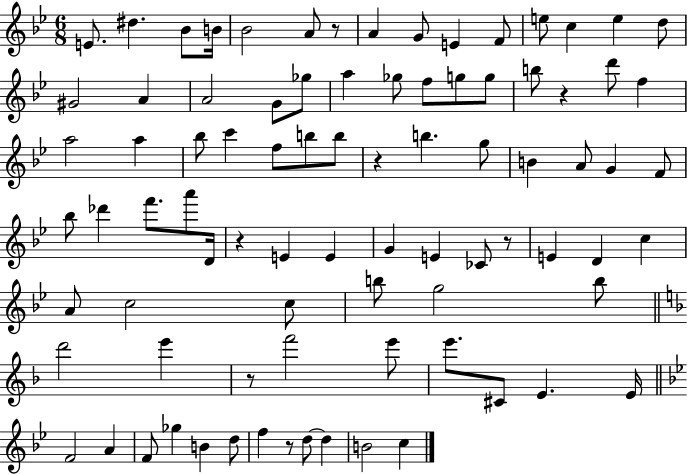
E4/e. D#5/q. Bb4/e B4/s Bb4/h A4/e R/e A4/q G4/e E4/q F4/e E5/e C5/q E5/q D5/e G#4/h A4/q A4/h G4/e Gb5/e A5/q Gb5/e F5/e G5/e G5/e B5/e R/q D6/e F5/q A5/h A5/q Bb5/e C6/q F5/e B5/e B5/e R/q B5/q. G5/e B4/q A4/e G4/q F4/e Bb5/e Db6/q F6/e. A6/e D4/s R/q E4/q E4/q G4/q E4/q Cb4/e R/e E4/q D4/q C5/q A4/e C5/h C5/e B5/e G5/h B5/e D6/h E6/q R/e F6/h E6/e E6/e. C#4/e E4/q. E4/s F4/h A4/q F4/e Gb5/q B4/q D5/e F5/q R/e D5/e D5/q B4/h C5/q